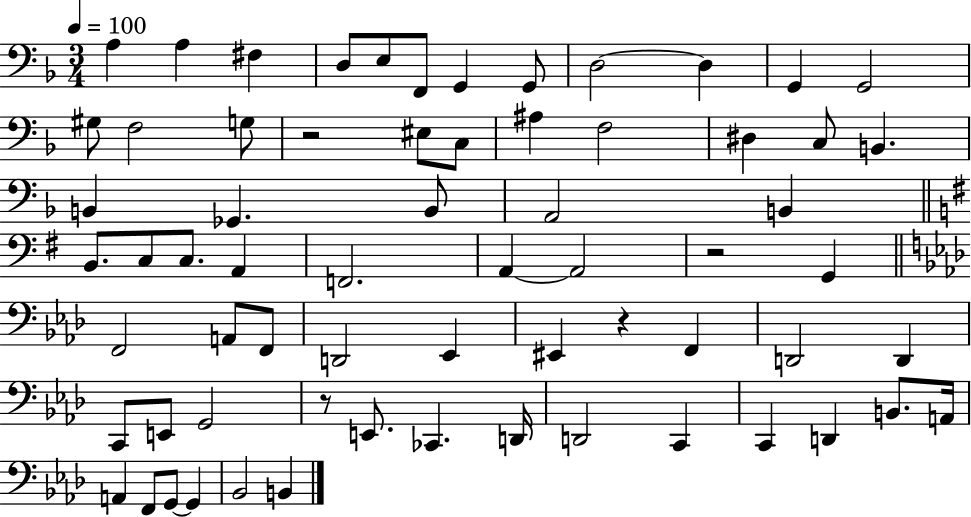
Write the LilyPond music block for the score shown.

{
  \clef bass
  \numericTimeSignature
  \time 3/4
  \key f \major
  \tempo 4 = 100
  a4 a4 fis4 | d8 e8 f,8 g,4 g,8 | d2~ d4 | g,4 g,2 | \break gis8 f2 g8 | r2 eis8 c8 | ais4 f2 | dis4 c8 b,4. | \break b,4 ges,4. b,8 | a,2 b,4 | \bar "||" \break \key g \major b,8. c8 c8. a,4 | f,2. | a,4~ a,2 | r2 g,4 | \break \bar "||" \break \key f \minor f,2 a,8 f,8 | d,2 ees,4 | eis,4 r4 f,4 | d,2 d,4 | \break c,8 e,8 g,2 | r8 e,8. ces,4. d,16 | d,2 c,4 | c,4 d,4 b,8. a,16 | \break a,4 f,8 g,8~ g,4 | bes,2 b,4 | \bar "|."
}